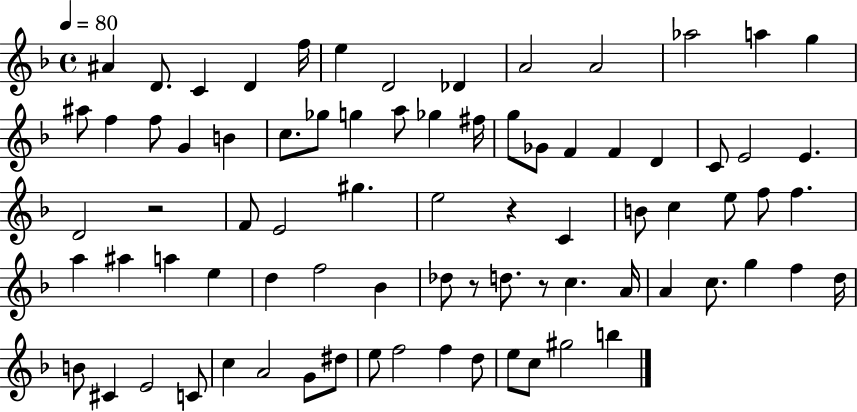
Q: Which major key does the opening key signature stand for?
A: F major